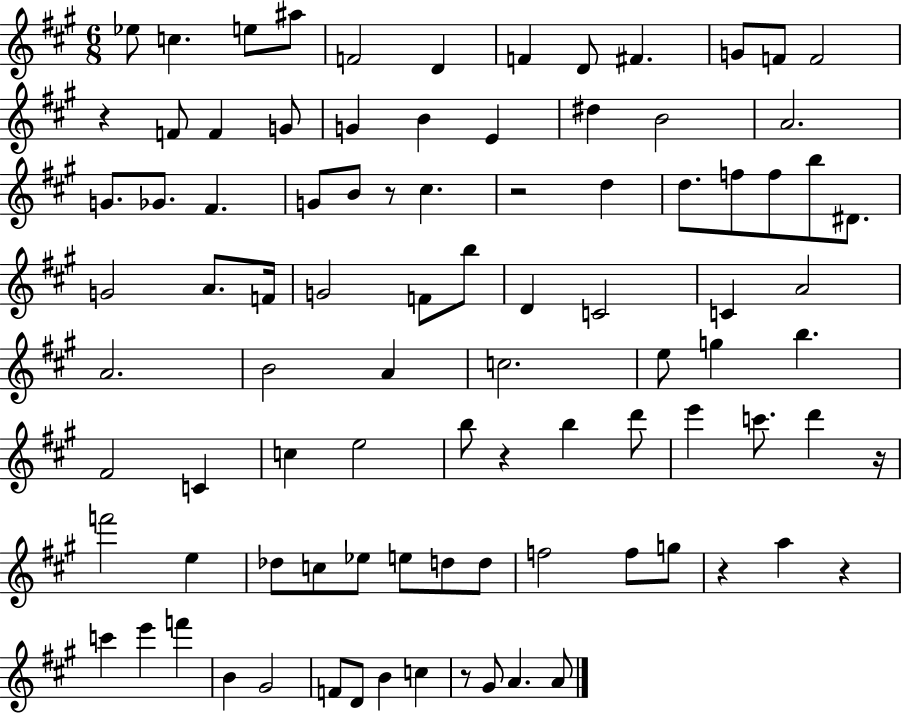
Eb5/e C5/q. E5/e A#5/e F4/h D4/q F4/q D4/e F#4/q. G4/e F4/e F4/h R/q F4/e F4/q G4/e G4/q B4/q E4/q D#5/q B4/h A4/h. G4/e. Gb4/e. F#4/q. G4/e B4/e R/e C#5/q. R/h D5/q D5/e. F5/e F5/e B5/e D#4/e. G4/h A4/e. F4/s G4/h F4/e B5/e D4/q C4/h C4/q A4/h A4/h. B4/h A4/q C5/h. E5/e G5/q B5/q. F#4/h C4/q C5/q E5/h B5/e R/q B5/q D6/e E6/q C6/e. D6/q R/s F6/h E5/q Db5/e C5/e Eb5/e E5/e D5/e D5/e F5/h F5/e G5/e R/q A5/q R/q C6/q E6/q F6/q B4/q G#4/h F4/e D4/e B4/q C5/q R/e G#4/e A4/q. A4/e